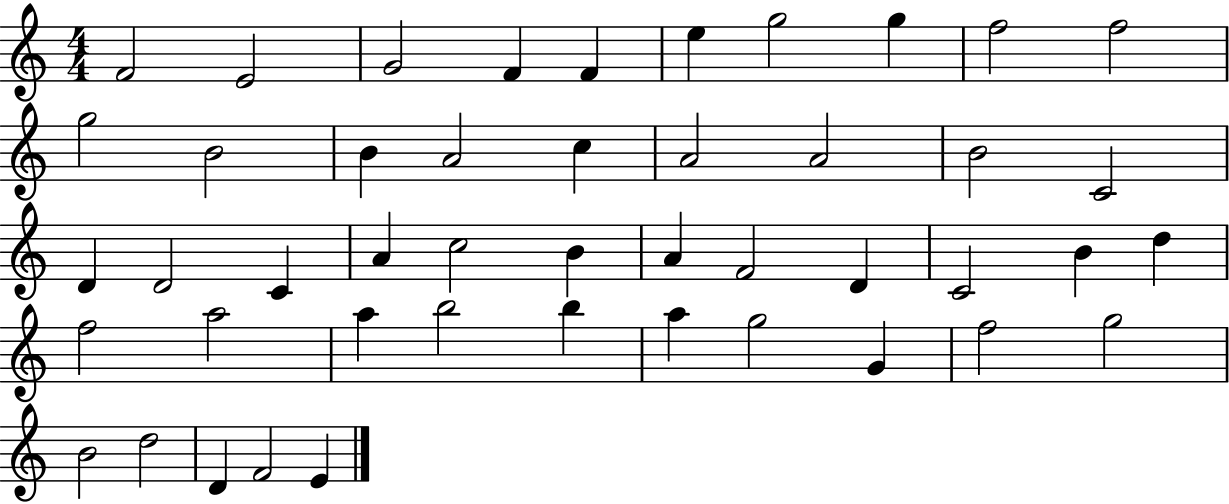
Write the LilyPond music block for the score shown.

{
  \clef treble
  \numericTimeSignature
  \time 4/4
  \key c \major
  f'2 e'2 | g'2 f'4 f'4 | e''4 g''2 g''4 | f''2 f''2 | \break g''2 b'2 | b'4 a'2 c''4 | a'2 a'2 | b'2 c'2 | \break d'4 d'2 c'4 | a'4 c''2 b'4 | a'4 f'2 d'4 | c'2 b'4 d''4 | \break f''2 a''2 | a''4 b''2 b''4 | a''4 g''2 g'4 | f''2 g''2 | \break b'2 d''2 | d'4 f'2 e'4 | \bar "|."
}